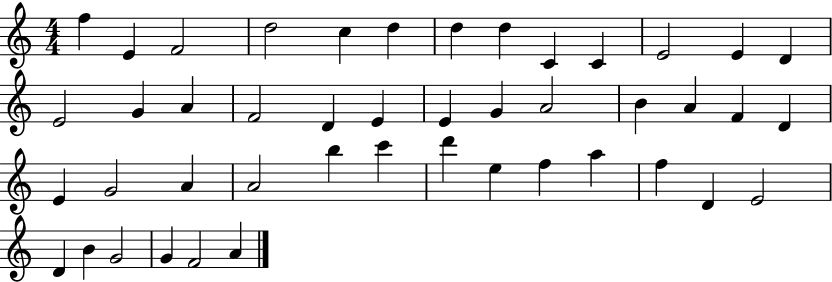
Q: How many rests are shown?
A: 0